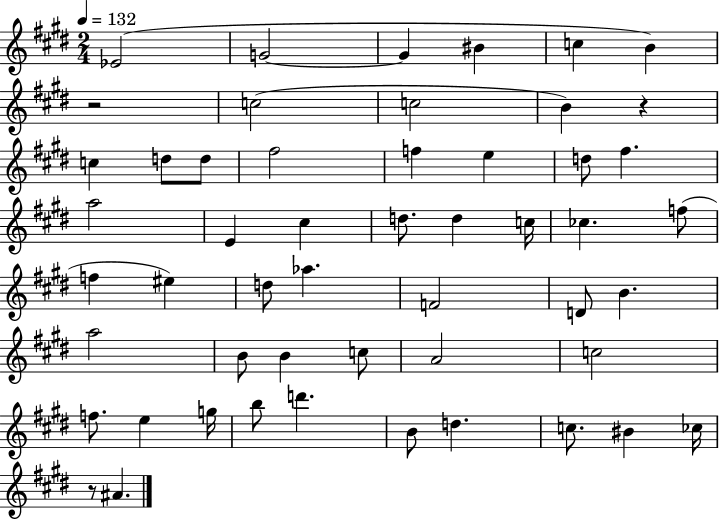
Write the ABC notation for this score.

X:1
T:
M:2/4
L:1/8
Q:1/4=132
K:E
(_E4 | =G4- | =G2 ^B2 | =c2 B2) |
z4 | (=c4 | =c4 | B2) z2 |
=c2 =d =d | f4 | =f2 e2 | =d f3 |
a4 | E2 c2 | =d3/2 =d2 =c/2 | _c3 (=f |
=f2 ^e2) | =d _a3 | =F4 | =D B3 |
a4 | B B2 =c | A4 | =c4 |
=f3/2 e2 =g/2 | b =d'3 | B =d3 | =c3/2 ^B2 _c/2 |
z ^A3 |]